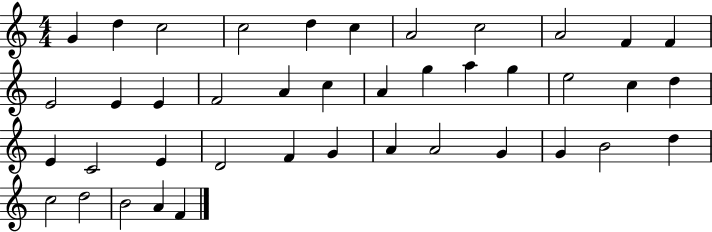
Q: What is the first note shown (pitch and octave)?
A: G4